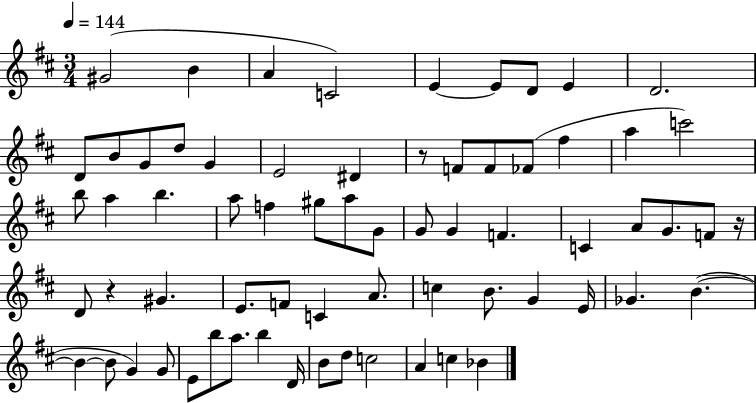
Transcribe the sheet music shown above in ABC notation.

X:1
T:
M:3/4
L:1/8
Q:1/4=144
K:D
(^G4 B2 | A2 =C4) | E2- E D E2 | D6 |
D B G d G2 | E4 ^D2 | z =F =F (_F ^f2 | a2 =c'4) |
b a2 b3 | a =f2 ^g a =G | G G2 =F3 | =C2 A G3/2 =F z/2 |
D z2 ^G3 | E3/2 =F =C2 A3/2 | =c2 B3/2 G2 E/2 | _G3 (B3- |
B2- B G2) G | E b a3/2 b2 D/2 | B d =c4 | A2 =c2 _B2 |]